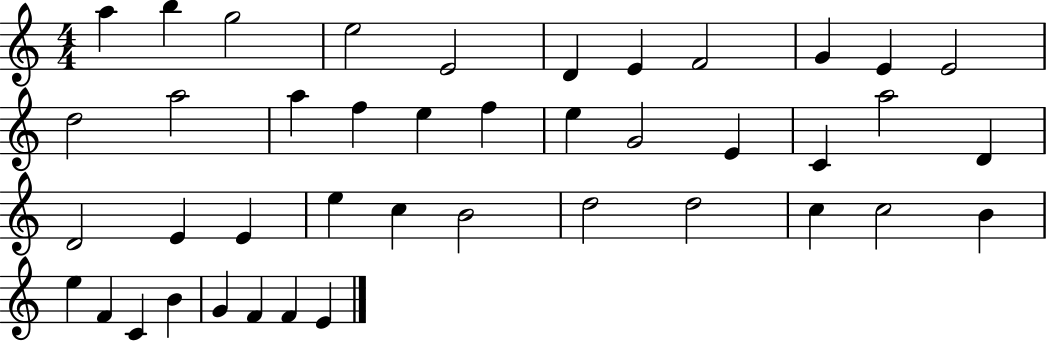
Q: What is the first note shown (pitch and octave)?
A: A5